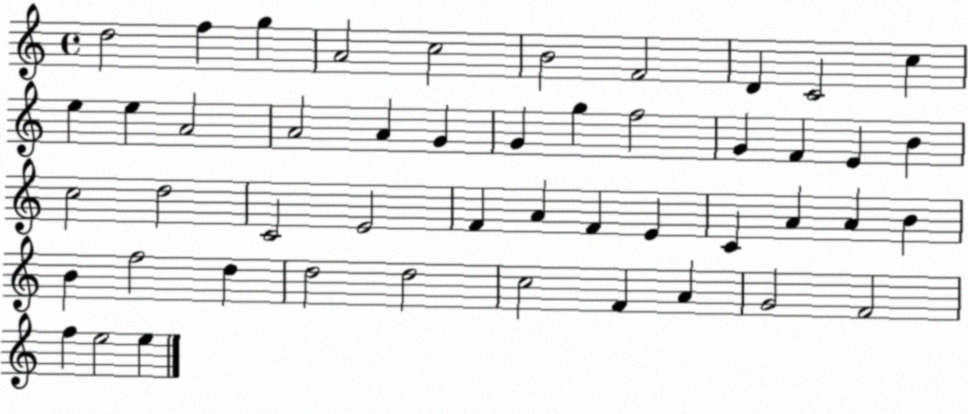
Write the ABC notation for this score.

X:1
T:
M:C
L:1/8
K:C
d4 f2 g2 | A4 c4 | B4 F4 | D2 C4 c2 |
e2 e2 A4 | A4 A2 G2 | G2 g2 f4 | G2 F2 E2 B2 |
c4 d4 | C4 E4 | F2 A2 F2 E2 | C2 A2 A2 B2 |
B2 f4 d2 | d4 d4 | c4 F2 A2 | G4 F4 |
f2 e4 e2 |]